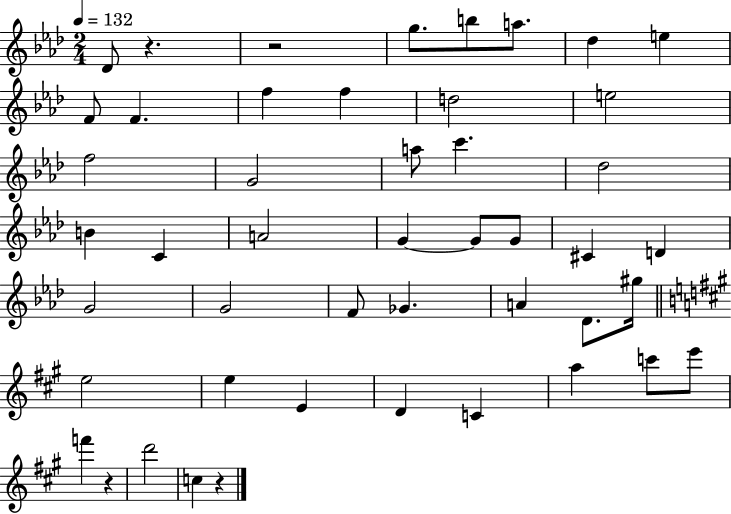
{
  \clef treble
  \numericTimeSignature
  \time 2/4
  \key aes \major
  \tempo 4 = 132
  des'8 r4. | r2 | g''8. b''8 a''8. | des''4 e''4 | \break f'8 f'4. | f''4 f''4 | d''2 | e''2 | \break f''2 | g'2 | a''8 c'''4. | des''2 | \break b'4 c'4 | a'2 | g'4~ g'8 g'8 | cis'4 d'4 | \break g'2 | g'2 | f'8 ges'4. | a'4 des'8. gis''16 | \break \bar "||" \break \key a \major e''2 | e''4 e'4 | d'4 c'4 | a''4 c'''8 e'''8 | \break f'''4 r4 | d'''2 | c''4 r4 | \bar "|."
}